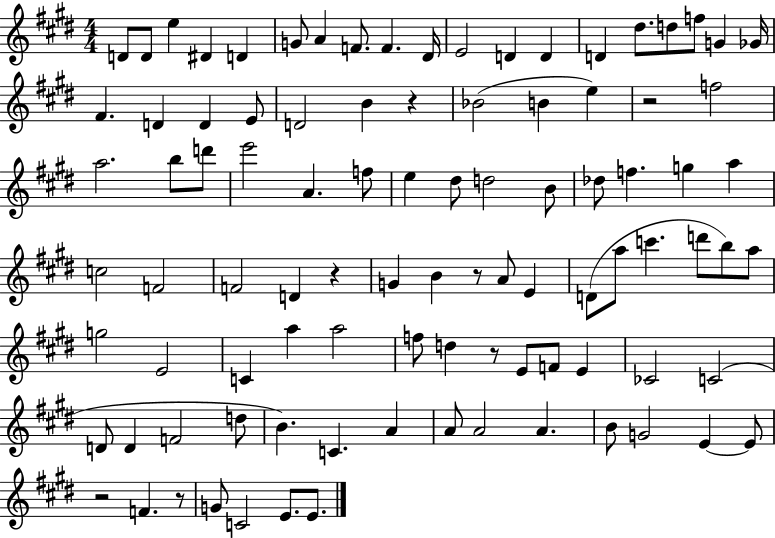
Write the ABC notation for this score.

X:1
T:
M:4/4
L:1/8
K:E
=D =D e2 ^D2 =D2 | =G A2 =F3/2 =F3 D/2 | E4 =D2 =D2 | =D2 ^d3/2 =d =f =G2 _G/2 |
F3 =D2 =D2 E | =D4 B2 z2 | (_B4 =B2 e2) | z4 =f4 |
a6 b =d' | e'4 A3 =f | e2 d =d4 B | _d =f3 =g2 a2 |
=c4 =F4 | =F4 =D2 z2 | =G2 B2 z A E2 | (=D a =c'3 =d' b) a |
=g4 E4 | =C2 a2 a4 | =f =d2 z E =F E2 | _C4 (=C4 |
=D =D2 =F4 =d | B3) =C3 A2 | A A4 A3 | B =G4 E2- E |
z4 =F3 z | =G =C4 E3/2 E3/2 |]